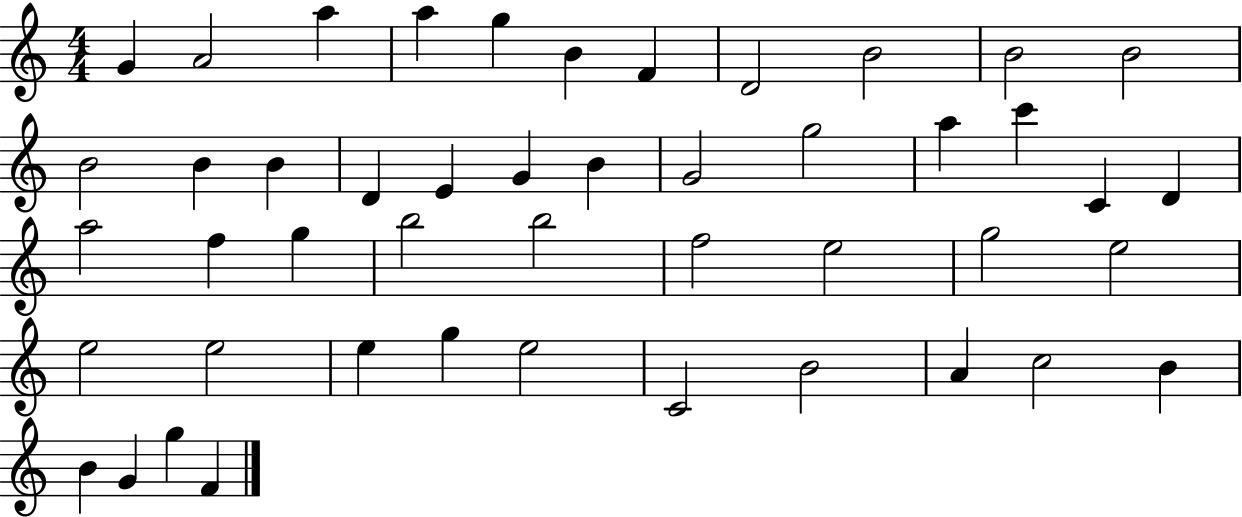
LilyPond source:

{
  \clef treble
  \numericTimeSignature
  \time 4/4
  \key c \major
  g'4 a'2 a''4 | a''4 g''4 b'4 f'4 | d'2 b'2 | b'2 b'2 | \break b'2 b'4 b'4 | d'4 e'4 g'4 b'4 | g'2 g''2 | a''4 c'''4 c'4 d'4 | \break a''2 f''4 g''4 | b''2 b''2 | f''2 e''2 | g''2 e''2 | \break e''2 e''2 | e''4 g''4 e''2 | c'2 b'2 | a'4 c''2 b'4 | \break b'4 g'4 g''4 f'4 | \bar "|."
}